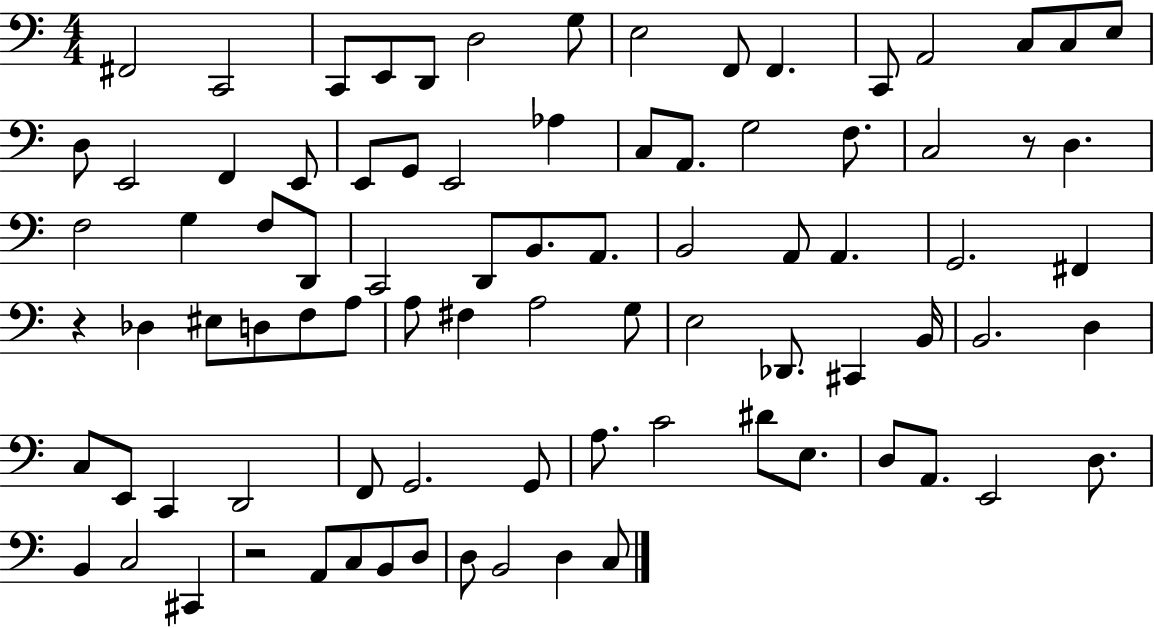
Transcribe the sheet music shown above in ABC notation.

X:1
T:
M:4/4
L:1/8
K:C clef=bass
^F,,4 C,,4 | C,, E,, D,, D,4 G, | E,4 F,, F,,3 | C,, A,,4 C, C, E, |
D, E,,4 F,,2 E,, | E,, G,, E,,4 _A,2 | C, A,,3/2 G,4 F,3/2 | C,4 z D,3 |
F,4 G,2 F, D,, | C,,4 D,, B,,3/2 A,,3/2 | B,,4 A,, A,,3 | G,,6 ^F,,2 |
z2 _D,2 ^E, =D, F, A, | A, ^F,2 A,4 G, | E,4 _D,,3/2 ^C,,2 B,,/2 | B,,6 D,2 |
C, E,, C,,2 D,,4 | F,, G,,6 G,, | A,3/2 C4 ^D E,3/2 | D, A,,3/2 E,,4 D,3/2 |
B,,2 C,4 ^C,,2 | z4 A,, C, B,, D, | D, B,,4 D,2 C, |]